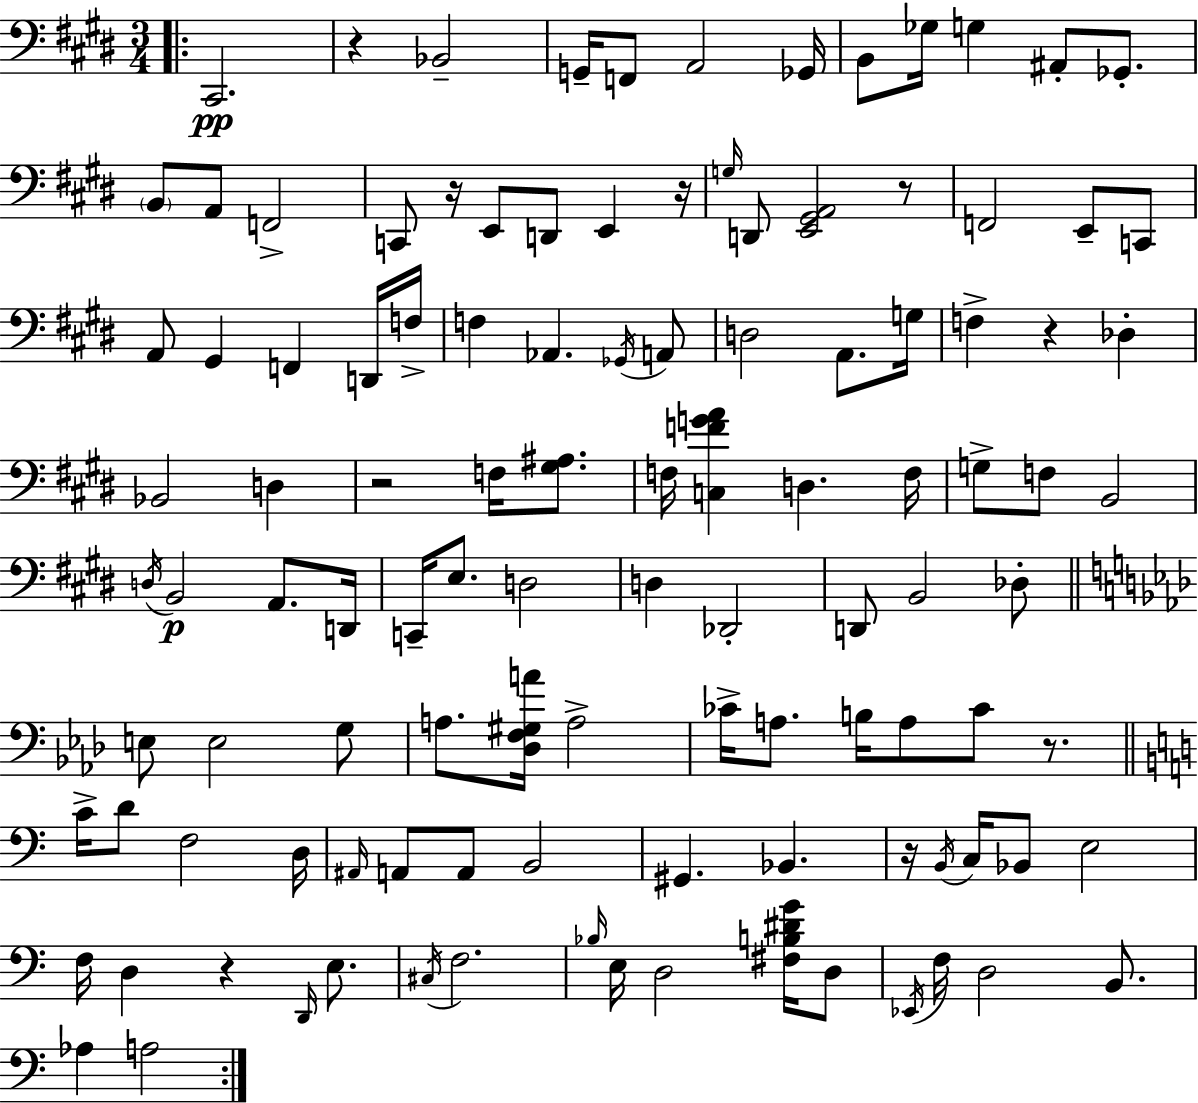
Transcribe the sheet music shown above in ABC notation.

X:1
T:
M:3/4
L:1/8
K:E clef=bass
|: !pp!C,,6 | z2 !tenuto!_B,,4 | !tenuto!=G,,/2 =F,, A,,4 _G,,/2 | B,, _G,/2 =G,2 .^A,, ._G,,3/2 |
B,, A,, !accent!=F,,4 | =C,, z/2 E,, =D,, E,,2 z/2 | {=G,/2} =D,, [E,,^G,,A,,]4 z | =F,,4 !tenuto!E,, =C,, |
A,, G,,2 =F,,2 =D,,/2 !accent!=F,/2 | =F,2 _A,,3 {/_G,,/2} =A,, | =D,4 A,,3/2 =G,/2 | !accent!=F,2 z2 ._D,2 |
_B,,4 =D,2 | z4 =F,/2 [G,^A,]3/2 | =F,/2 [=C,=F=GA]2 =D,3 =F,/2 | !accent!=G, =F, B,,4 |
{/=D,/2} !p!B,,4 A,,3/2 =D,,/2 | !tenuto!=C,,/2 E,3/2 =D,4 | =D,2 ._D,,4 | =D,, B,,4 ._D, ||
K:Fm clef=bass
=E, =E,4 G, | =A,3/2 [D,F,^G,=A]/2 !accent!=A,4 | !accent!_C/2 =A,3/2 =B,/2 =A, _C z3/2 ||
K:C clef=bass
!accent!C/2 D F,4 D,/2 | {^A,,/2} =A,, =A,, B,,4 | ^G,,3 _B,,3 | z/2 {/B,,/2} C,/2 _B,, E,4 |
F,/2 D,2 z2 {D,,/2} E,3/2 | {/^C,/2} F,6 | {_B,/2} E,/2 D,4 [^F,=B,^DG]/2 =D, | {/_E,,/2} F,/2 D,4 B,,3/2 |
_A,2 =A,4 :|